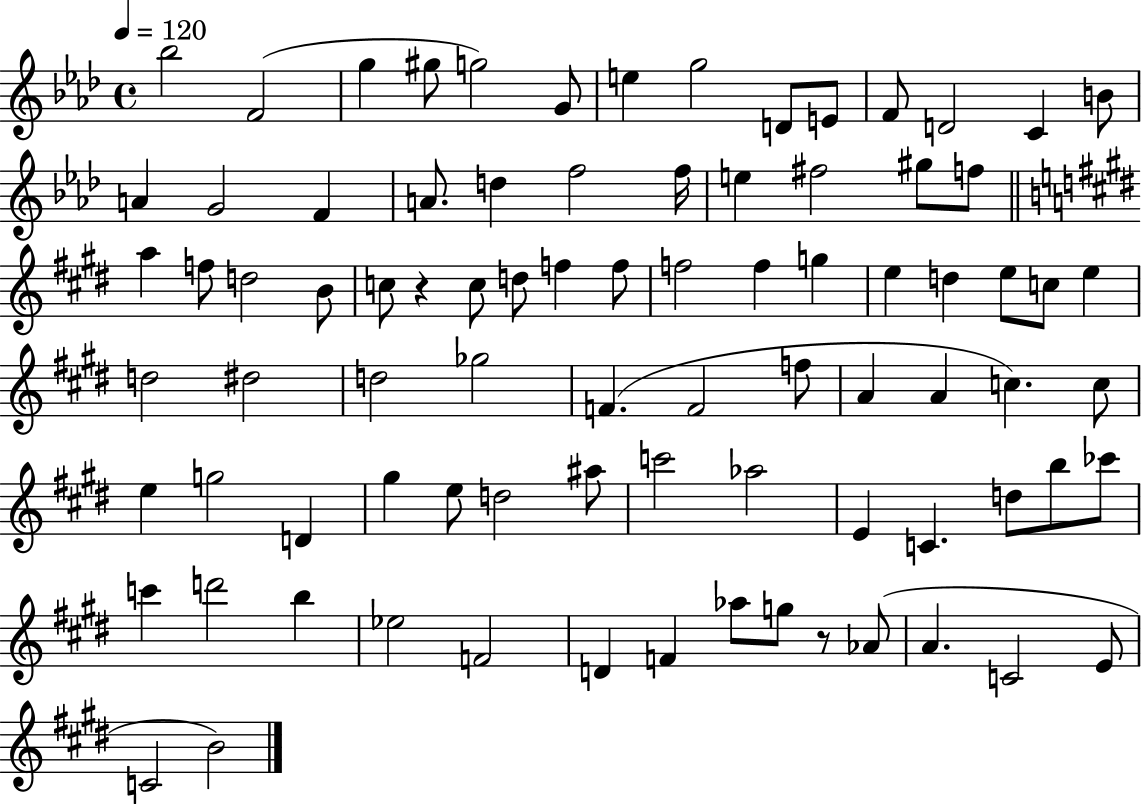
{
  \clef treble
  \time 4/4
  \defaultTimeSignature
  \key aes \major
  \tempo 4 = 120
  bes''2 f'2( | g''4 gis''8 g''2) g'8 | e''4 g''2 d'8 e'8 | f'8 d'2 c'4 b'8 | \break a'4 g'2 f'4 | a'8. d''4 f''2 f''16 | e''4 fis''2 gis''8 f''8 | \bar "||" \break \key e \major a''4 f''8 d''2 b'8 | c''8 r4 c''8 d''8 f''4 f''8 | f''2 f''4 g''4 | e''4 d''4 e''8 c''8 e''4 | \break d''2 dis''2 | d''2 ges''2 | f'4.( f'2 f''8 | a'4 a'4 c''4.) c''8 | \break e''4 g''2 d'4 | gis''4 e''8 d''2 ais''8 | c'''2 aes''2 | e'4 c'4. d''8 b''8 ces'''8 | \break c'''4 d'''2 b''4 | ees''2 f'2 | d'4 f'4 aes''8 g''8 r8 aes'8( | a'4. c'2 e'8 | \break c'2 b'2) | \bar "|."
}